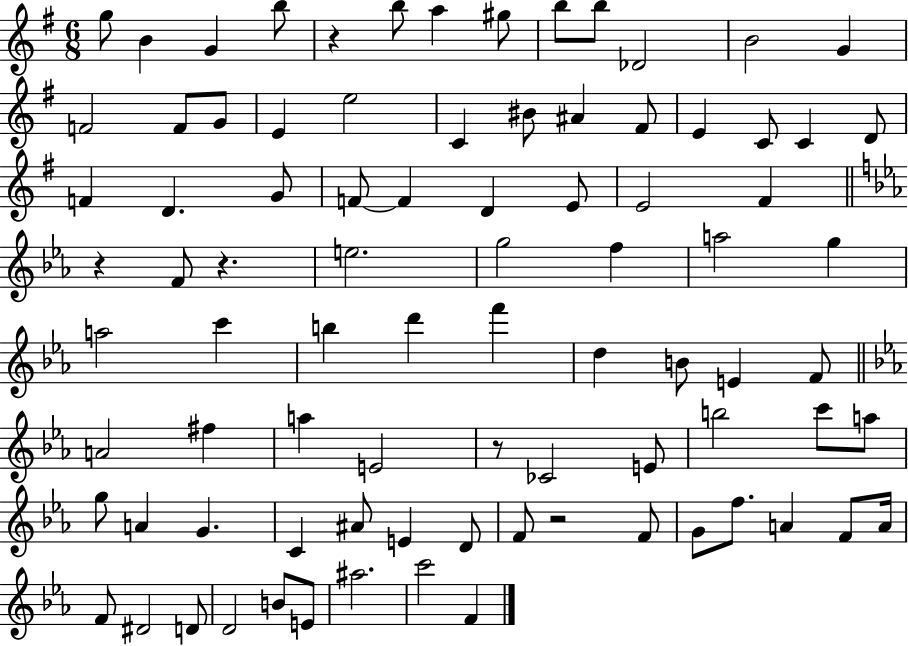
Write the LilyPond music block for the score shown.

{
  \clef treble
  \numericTimeSignature
  \time 6/8
  \key g \major
  g''8 b'4 g'4 b''8 | r4 b''8 a''4 gis''8 | b''8 b''8 des'2 | b'2 g'4 | \break f'2 f'8 g'8 | e'4 e''2 | c'4 bis'8 ais'4 fis'8 | e'4 c'8 c'4 d'8 | \break f'4 d'4. g'8 | f'8~ f'4 d'4 e'8 | e'2 fis'4 | \bar "||" \break \key ees \major r4 f'8 r4. | e''2. | g''2 f''4 | a''2 g''4 | \break a''2 c'''4 | b''4 d'''4 f'''4 | d''4 b'8 e'4 f'8 | \bar "||" \break \key ees \major a'2 fis''4 | a''4 e'2 | r8 ces'2 e'8 | b''2 c'''8 a''8 | \break g''8 a'4 g'4. | c'4 ais'8 e'4 d'8 | f'8 r2 f'8 | g'8 f''8. a'4 f'8 a'16 | \break f'8 dis'2 d'8 | d'2 b'8 e'8 | ais''2. | c'''2 f'4 | \break \bar "|."
}